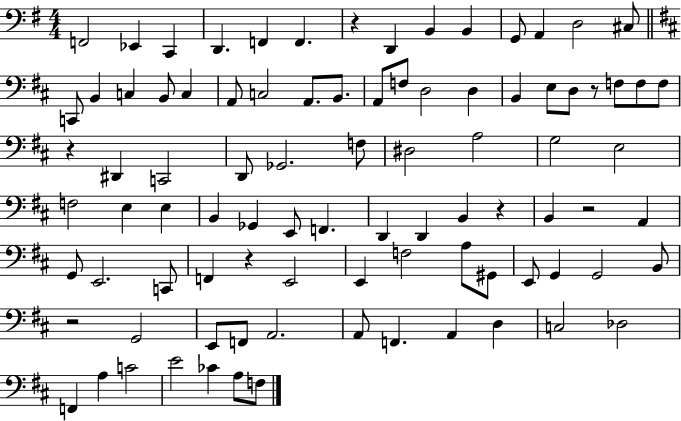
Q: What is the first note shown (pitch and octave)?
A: F2